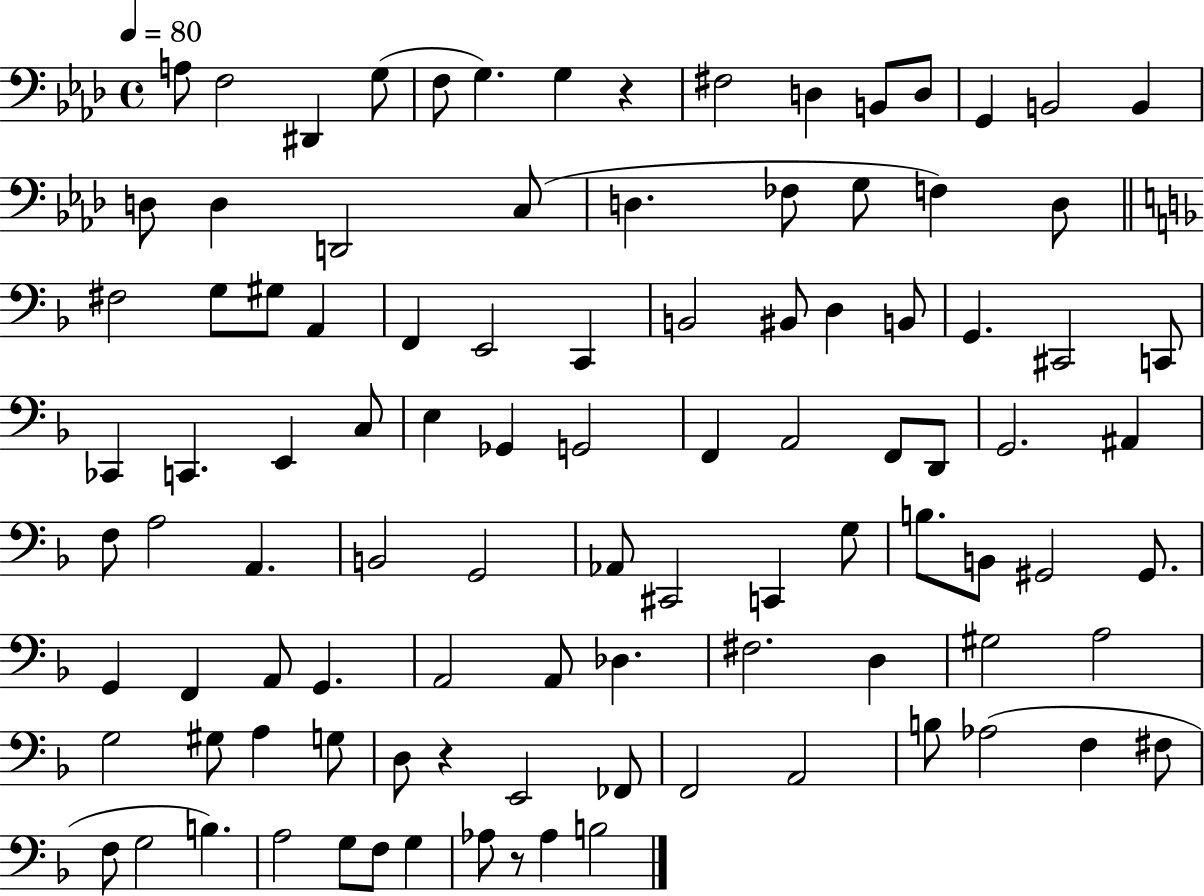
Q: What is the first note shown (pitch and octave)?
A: A3